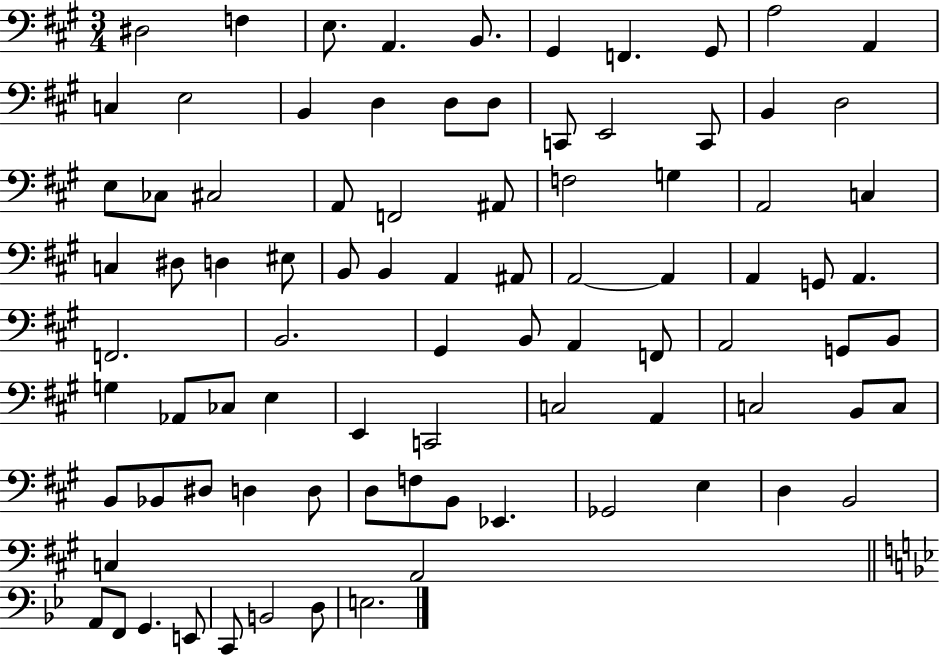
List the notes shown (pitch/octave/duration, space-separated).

D#3/h F3/q E3/e. A2/q. B2/e. G#2/q F2/q. G#2/e A3/h A2/q C3/q E3/h B2/q D3/q D3/e D3/e C2/e E2/h C2/e B2/q D3/h E3/e Cb3/e C#3/h A2/e F2/h A#2/e F3/h G3/q A2/h C3/q C3/q D#3/e D3/q E#3/e B2/e B2/q A2/q A#2/e A2/h A2/q A2/q G2/e A2/q. F2/h. B2/h. G#2/q B2/e A2/q F2/e A2/h G2/e B2/e G3/q Ab2/e Cb3/e E3/q E2/q C2/h C3/h A2/q C3/h B2/e C3/e B2/e Bb2/e D#3/e D3/q D3/e D3/e F3/e B2/e Eb2/q. Gb2/h E3/q D3/q B2/h C3/q A2/h A2/e F2/e G2/q. E2/e C2/e B2/h D3/e E3/h.